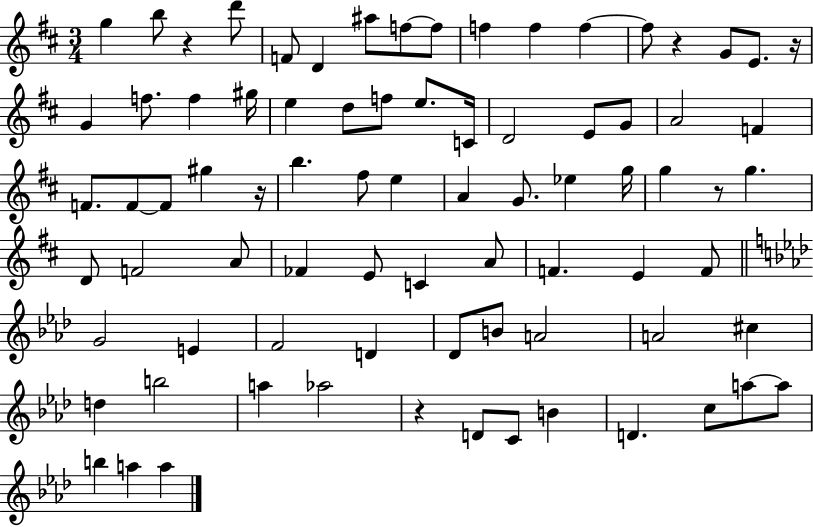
G5/q B5/e R/q D6/e F4/e D4/q A#5/e F5/e F5/e F5/q F5/q F5/q F5/e R/q G4/e E4/e. R/s G4/q F5/e. F5/q G#5/s E5/q D5/e F5/e E5/e. C4/s D4/h E4/e G4/e A4/h F4/q F4/e. F4/e F4/e G#5/q R/s B5/q. F#5/e E5/q A4/q G4/e. Eb5/q G5/s G5/q R/e G5/q. D4/e F4/h A4/e Fb4/q E4/e C4/q A4/e F4/q. E4/q F4/e G4/h E4/q F4/h D4/q Db4/e B4/e A4/h A4/h C#5/q D5/q B5/h A5/q Ab5/h R/q D4/e C4/e B4/q D4/q. C5/e A5/e A5/e B5/q A5/q A5/q